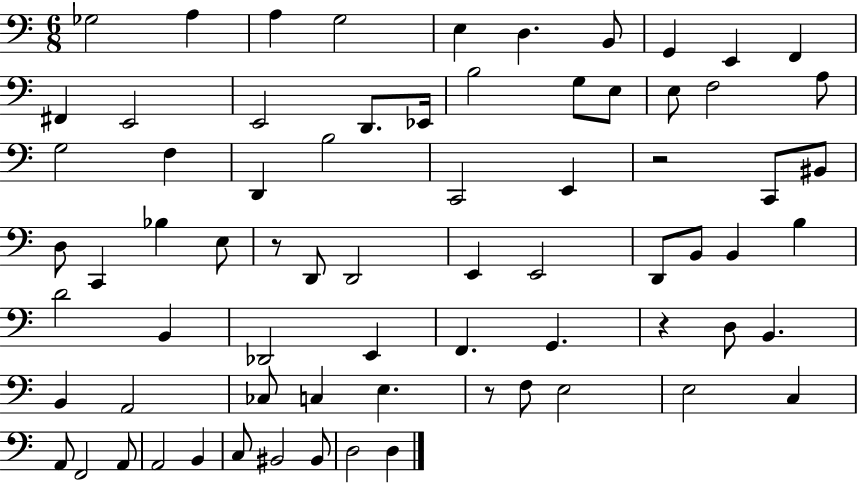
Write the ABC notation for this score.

X:1
T:
M:6/8
L:1/8
K:C clef=bass
_G,4 A,2 | A,2 G,4 | E,2 D,3 B,, | G,,2 E,,2 F,,2 |
^F,,2 E,,4 | E,,4 D,,3/2 _E,,/2 | B,4 G, E, | E, F,4 A, |
G,4 F,2 | D,,2 B,4 | C,,4 E,,2 | z4 C,, ^B,, |
D, C,,2 _B,2 E, | z D,, D,,4 | E,,2 E,,4 | D,, B,, B,,2 B,2 |
D4 B,,2 | _D,,4 E,,2 | F,,3 G,,3 | z2 D, B,,3 |
B,,2 A,,4 | _C, =C,2 E,3 | z F, E,4 | E,4 C,2 |
A,, F,,4 A,, | A,,4 B,,2 | C, ^B,,4 ^B,, | D,4 D,2 |]